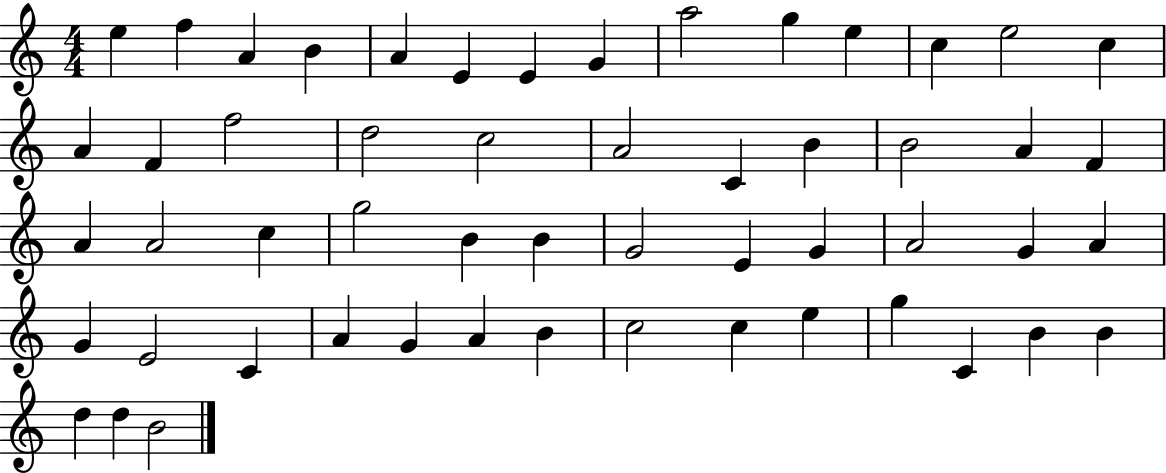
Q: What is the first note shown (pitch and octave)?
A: E5